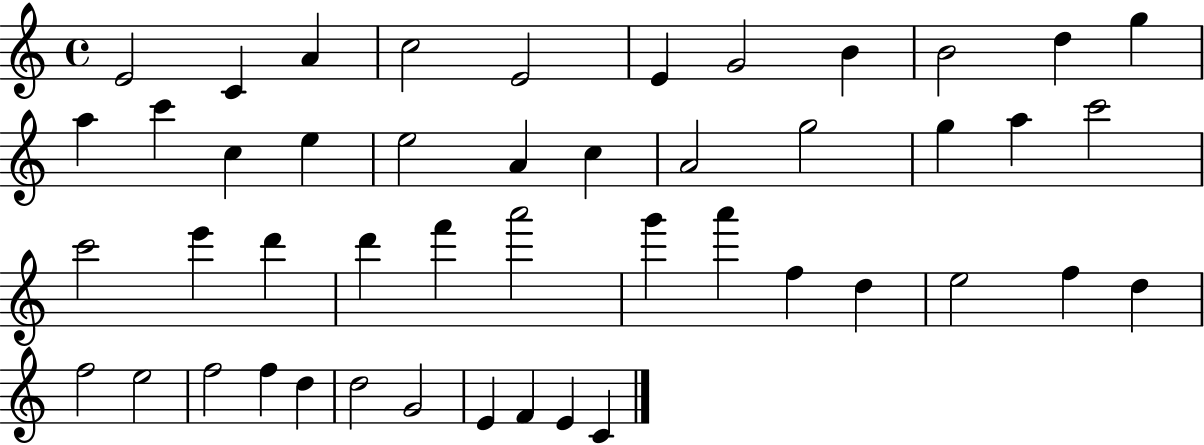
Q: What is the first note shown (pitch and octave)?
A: E4